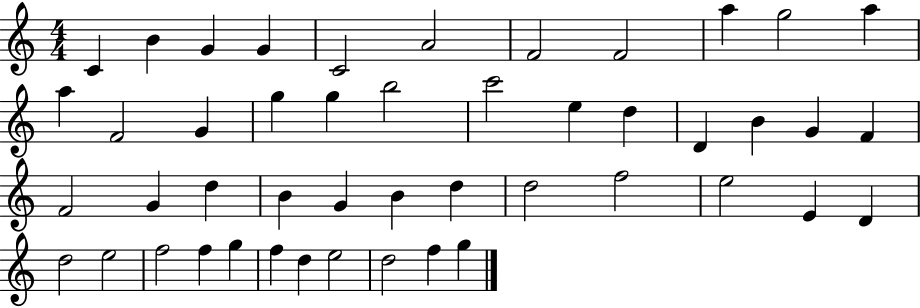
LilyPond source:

{
  \clef treble
  \numericTimeSignature
  \time 4/4
  \key c \major
  c'4 b'4 g'4 g'4 | c'2 a'2 | f'2 f'2 | a''4 g''2 a''4 | \break a''4 f'2 g'4 | g''4 g''4 b''2 | c'''2 e''4 d''4 | d'4 b'4 g'4 f'4 | \break f'2 g'4 d''4 | b'4 g'4 b'4 d''4 | d''2 f''2 | e''2 e'4 d'4 | \break d''2 e''2 | f''2 f''4 g''4 | f''4 d''4 e''2 | d''2 f''4 g''4 | \break \bar "|."
}